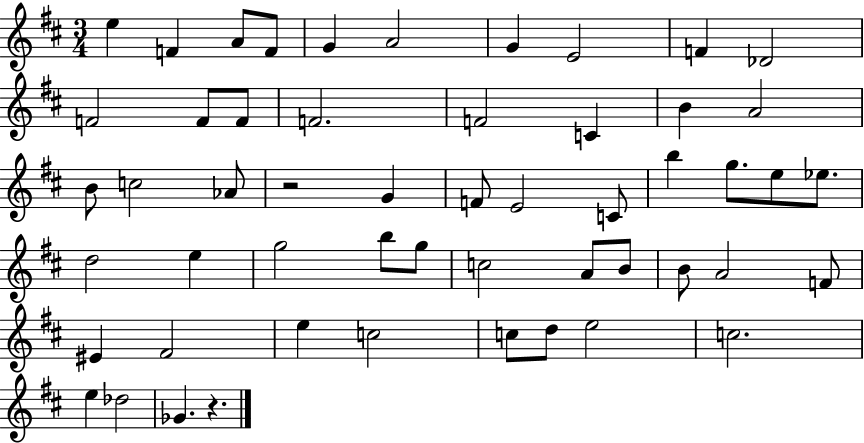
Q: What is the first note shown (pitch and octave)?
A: E5